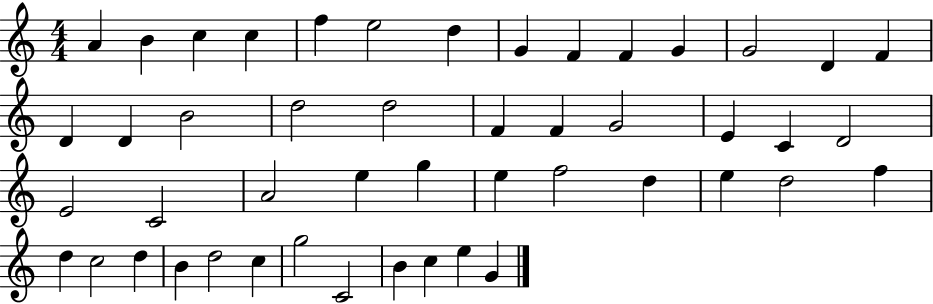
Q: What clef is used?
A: treble